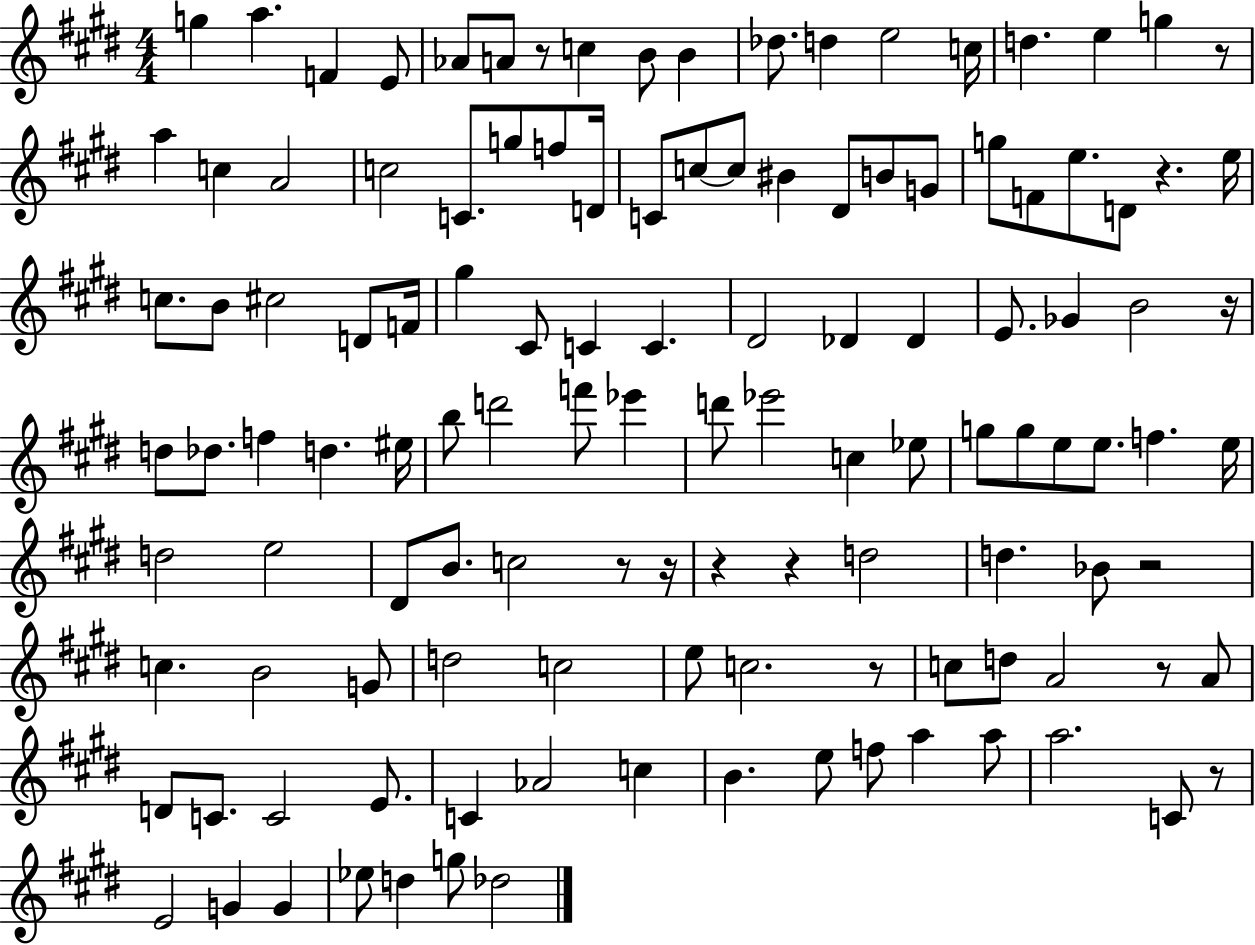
X:1
T:
M:4/4
L:1/8
K:E
=g2 a3 =F2 E | _A =A z =c2 B B2 | _d3/2 =d2 e4 =c/2 | =d3 e2 =g2 z |
a2 =c2 A4 | =c4 =C3/2 =g =f =D/2 | =C =c- =c ^B2 D =B =G | =g =F e3/2 =D z3 e/2 |
=c3/2 B ^c4 =D =F/2 | g2 C =C2 =C3 | D4 _D2 _D2 | E3/2 _G2 B4 z/2 |
=d _d3/2 =f2 =d3 ^e/2 | b =d'4 =f' _e'2 | =d' _e'4 =c2 _e | =g =g e e3/2 =f3 e/2 |
=d4 e4 | D B3/2 =c4 z z/2 | z2 z2 =d4 | =d3 _B z4 |
=c3 B4 =G | =d4 =c4 | e =c6 z | =c =d A4 z A |
=D =C3/2 =C4 E3/2 | =C2 _A4 =c2 | B3 e =f a2 a | a6 =C z |
E4 =G2 =G2 | _e =d2 =g _d4 |]